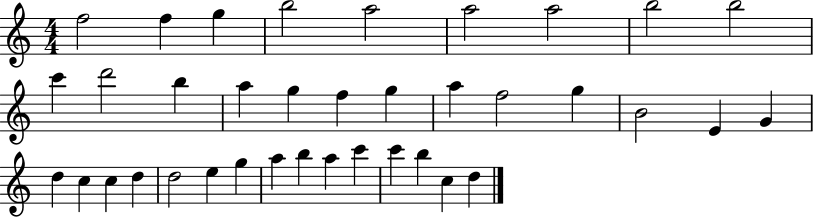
{
  \clef treble
  \numericTimeSignature
  \time 4/4
  \key c \major
  f''2 f''4 g''4 | b''2 a''2 | a''2 a''2 | b''2 b''2 | \break c'''4 d'''2 b''4 | a''4 g''4 f''4 g''4 | a''4 f''2 g''4 | b'2 e'4 g'4 | \break d''4 c''4 c''4 d''4 | d''2 e''4 g''4 | a''4 b''4 a''4 c'''4 | c'''4 b''4 c''4 d''4 | \break \bar "|."
}